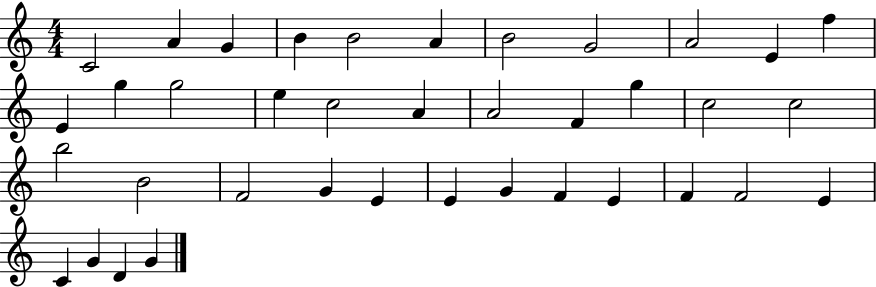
X:1
T:
M:4/4
L:1/8
K:C
C4 A2 G2 | B2 B4 A2 | B4 G4 | A4 E2 f2 |
E2 g2 g4 | e2 c4 A2 | A4 F2 g2 | c4 c4 |
b4 B4 | F4 G2 E2 | E2 G2 F2 E2 | F2 F4 E2 |
C2 G2 D2 G2 |]